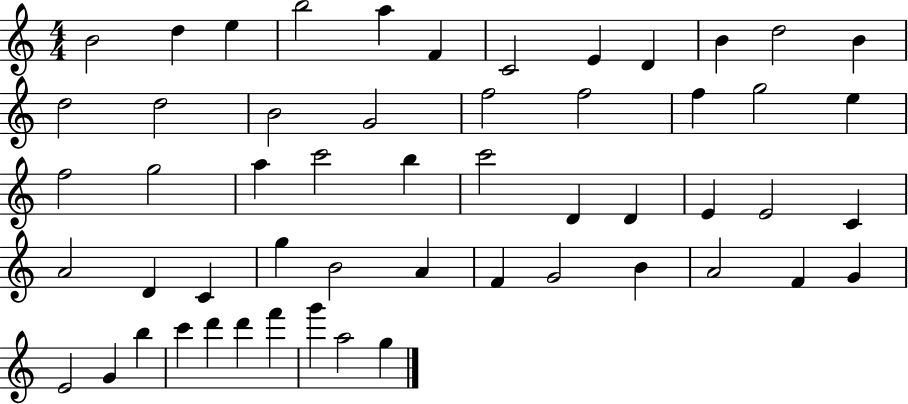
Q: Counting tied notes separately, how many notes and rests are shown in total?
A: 54